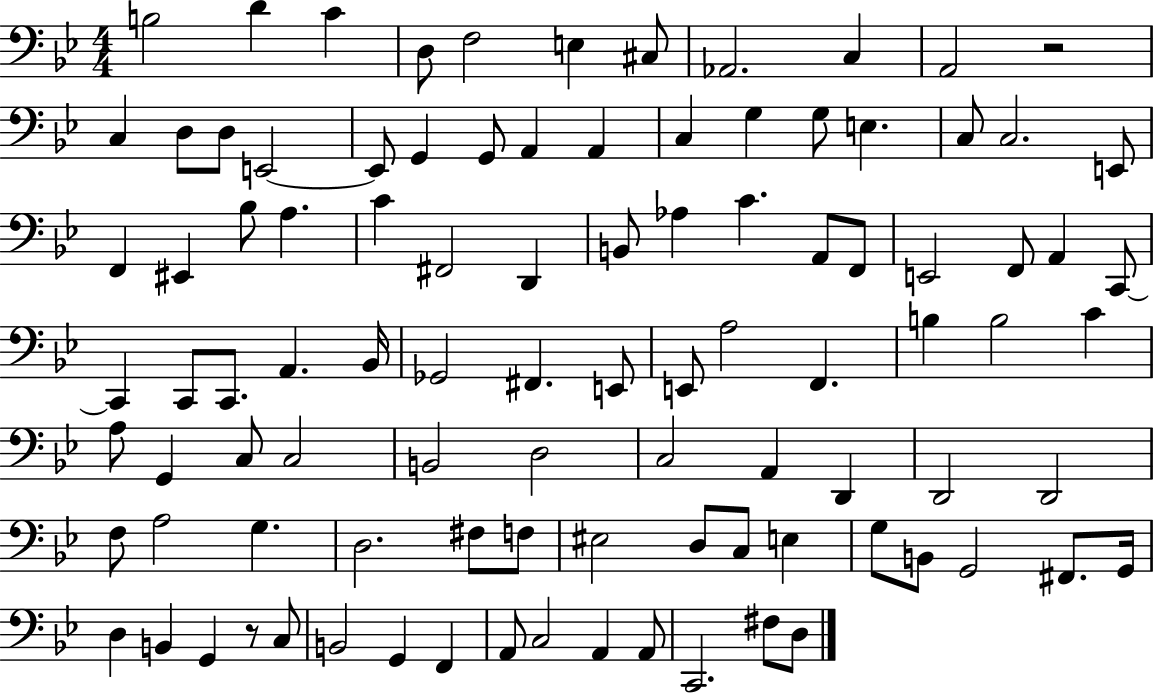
{
  \clef bass
  \numericTimeSignature
  \time 4/4
  \key bes \major
  b2 d'4 c'4 | d8 f2 e4 cis8 | aes,2. c4 | a,2 r2 | \break c4 d8 d8 e,2~ | e,8 g,4 g,8 a,4 a,4 | c4 g4 g8 e4. | c8 c2. e,8 | \break f,4 eis,4 bes8 a4. | c'4 fis,2 d,4 | b,8 aes4 c'4. a,8 f,8 | e,2 f,8 a,4 c,8~ | \break c,4 c,8 c,8. a,4. bes,16 | ges,2 fis,4. e,8 | e,8 a2 f,4. | b4 b2 c'4 | \break a8 g,4 c8 c2 | b,2 d2 | c2 a,4 d,4 | d,2 d,2 | \break f8 a2 g4. | d2. fis8 f8 | eis2 d8 c8 e4 | g8 b,8 g,2 fis,8. g,16 | \break d4 b,4 g,4 r8 c8 | b,2 g,4 f,4 | a,8 c2 a,4 a,8 | c,2. fis8 d8 | \break \bar "|."
}